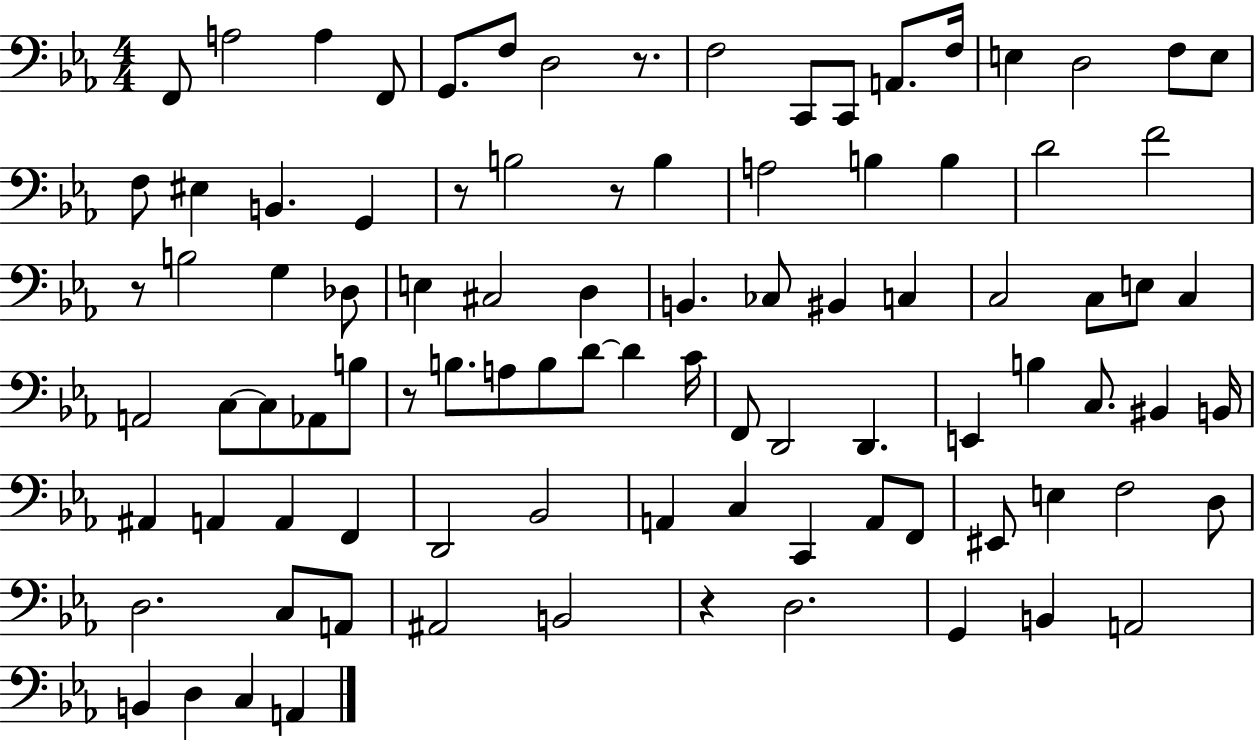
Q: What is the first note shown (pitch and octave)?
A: F2